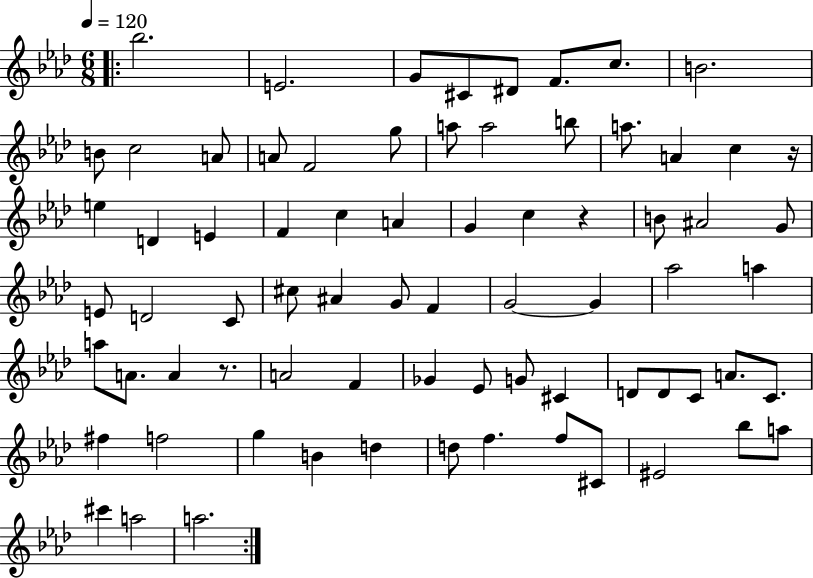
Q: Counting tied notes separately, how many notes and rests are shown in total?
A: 74